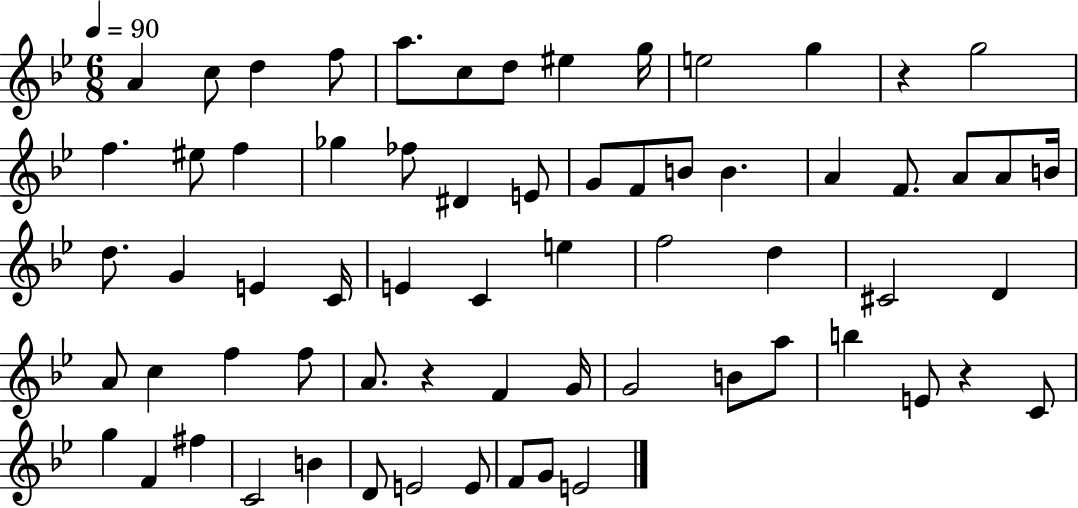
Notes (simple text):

A4/q C5/e D5/q F5/e A5/e. C5/e D5/e E#5/q G5/s E5/h G5/q R/q G5/h F5/q. E#5/e F5/q Gb5/q Fb5/e D#4/q E4/e G4/e F4/e B4/e B4/q. A4/q F4/e. A4/e A4/e B4/s D5/e. G4/q E4/q C4/s E4/q C4/q E5/q F5/h D5/q C#4/h D4/q A4/e C5/q F5/q F5/e A4/e. R/q F4/q G4/s G4/h B4/e A5/e B5/q E4/e R/q C4/e G5/q F4/q F#5/q C4/h B4/q D4/e E4/h E4/e F4/e G4/e E4/h